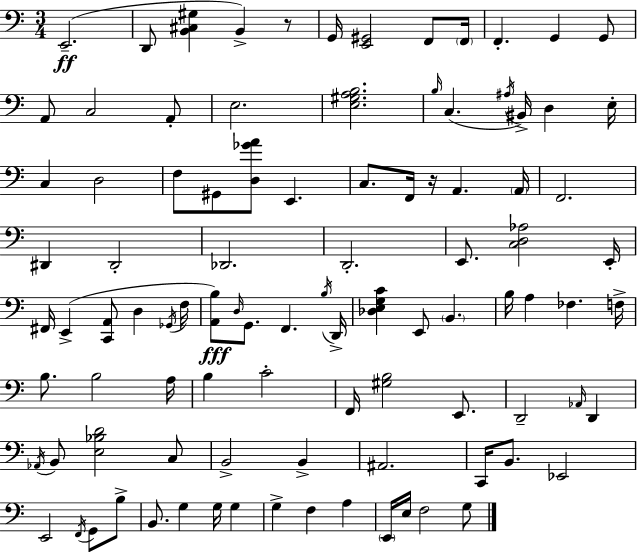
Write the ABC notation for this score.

X:1
T:
M:3/4
L:1/8
K:C clef=bass
(!ff!!tenuto!E,,6 | D,, [B,,^C,^G,]2 !accent!B,,2) z | G,,/2 [E,,^G,,]4 F,, F,,/2 | .F,,3 G,,2 G,, |
A,, C,4 .A,, | E,6 | [E,^G,A,B,]6 | {B,/2} (C,3 {/^A,/2} !accent!^B,,/2) D,2 .E,/2 |
C,2 D,4 | F, ^G,, [D,_GA] E,,3 | C,3/2 F,,/2 z/2 A,,3 A,,/2 | F,,6 |
^D,,2 .^D,,4 | _D,,6 | .D,,6 | E,,3/2 [C,D,_A,]4 .E,,/2 |
^F,,/2 (!accent!E,,2 [C,,A,,] D,2 {/_G,,/2} =F,/2 | !fff![A,,B,]) {D,/2} G,,3/2 F,,3 {/B,/2} !accent!D,,/2 | [_D,E,G,C]2 E,, B,,3 | B,/2 A,2 _F,3 !accent!=F,/2 |
B,3/2 B,4 A,/2 | B,2 .C4 | F,,/2 [^G,B,]4 E,,3/2 | !tenuto!D,,4 {_A,,/2} D,,2 |
{/_A,,/2} B,, [E,_B,D]4 C, | !accent!B,,4 !accent!B,,2 | ^A,,6 | C,,/2 B,,3/2 _E,,4 |
E,,4 {/F,,/2} G,, !accent!B, | B,,3/2 G,2 G,/2 G,2 | !accent!G,2 F,2 A,2 | E,,/2 E,/2 F,4 G, |]